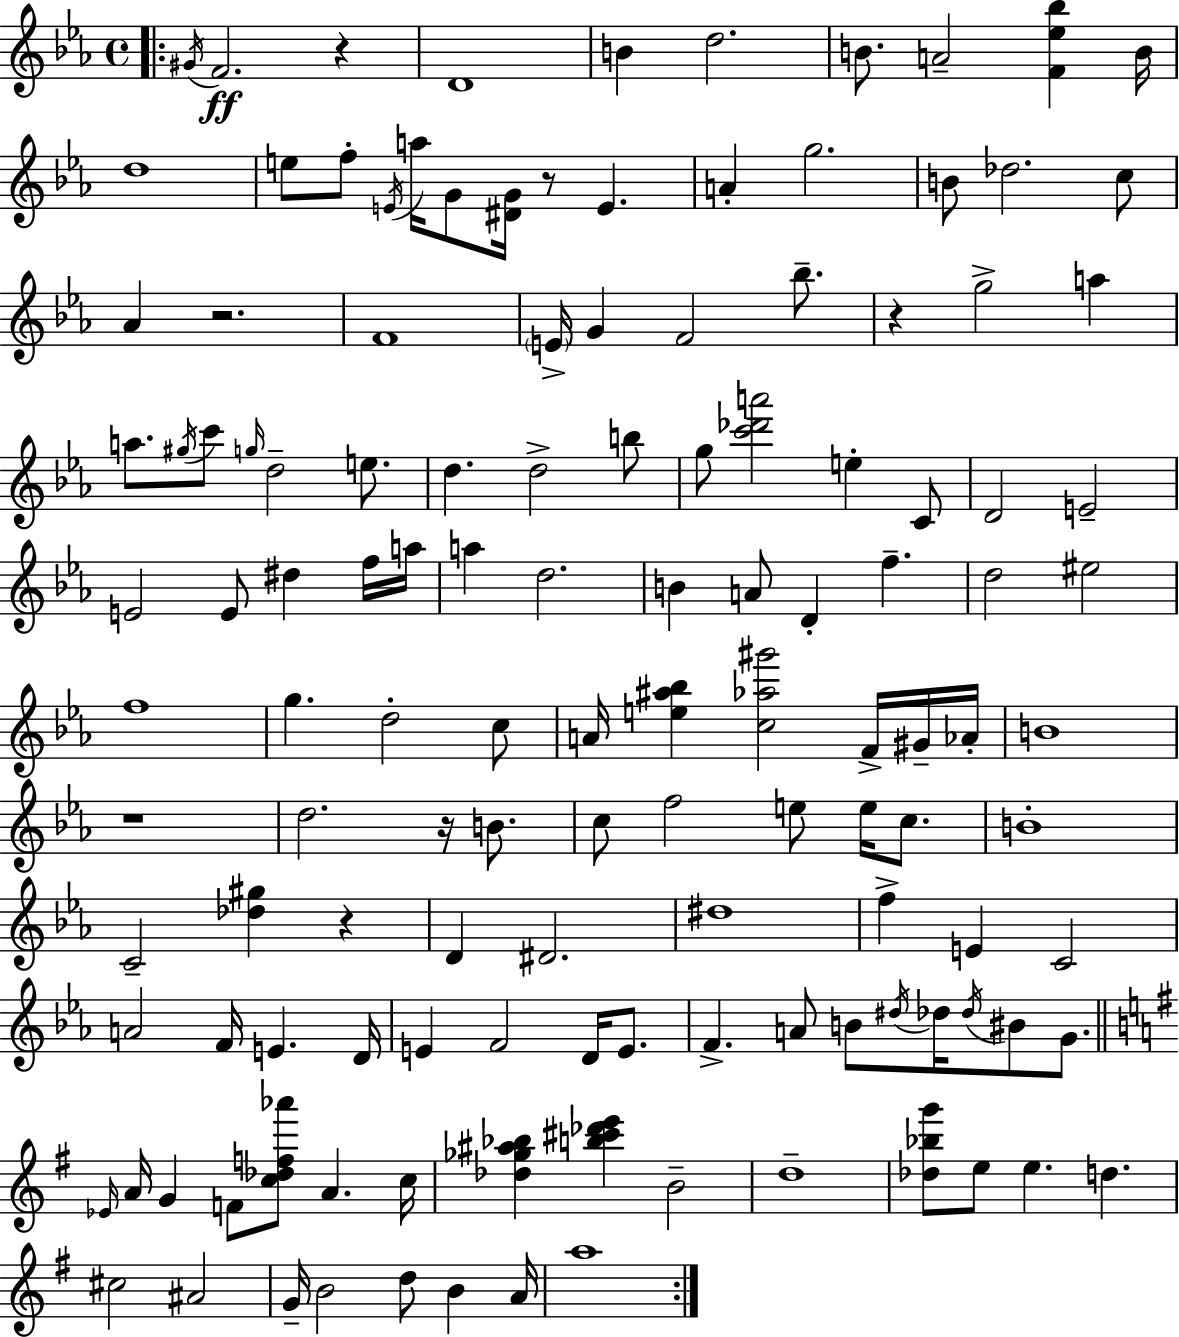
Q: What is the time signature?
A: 4/4